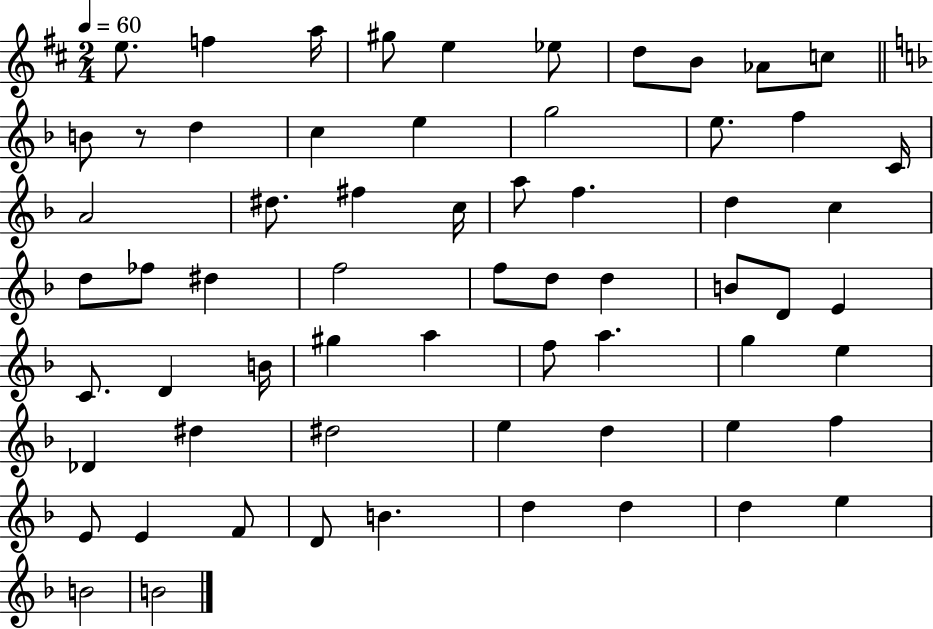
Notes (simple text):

E5/e. F5/q A5/s G#5/e E5/q Eb5/e D5/e B4/e Ab4/e C5/e B4/e R/e D5/q C5/q E5/q G5/h E5/e. F5/q C4/s A4/h D#5/e. F#5/q C5/s A5/e F5/q. D5/q C5/q D5/e Fb5/e D#5/q F5/h F5/e D5/e D5/q B4/e D4/e E4/q C4/e. D4/q B4/s G#5/q A5/q F5/e A5/q. G5/q E5/q Db4/q D#5/q D#5/h E5/q D5/q E5/q F5/q E4/e E4/q F4/e D4/e B4/q. D5/q D5/q D5/q E5/q B4/h B4/h